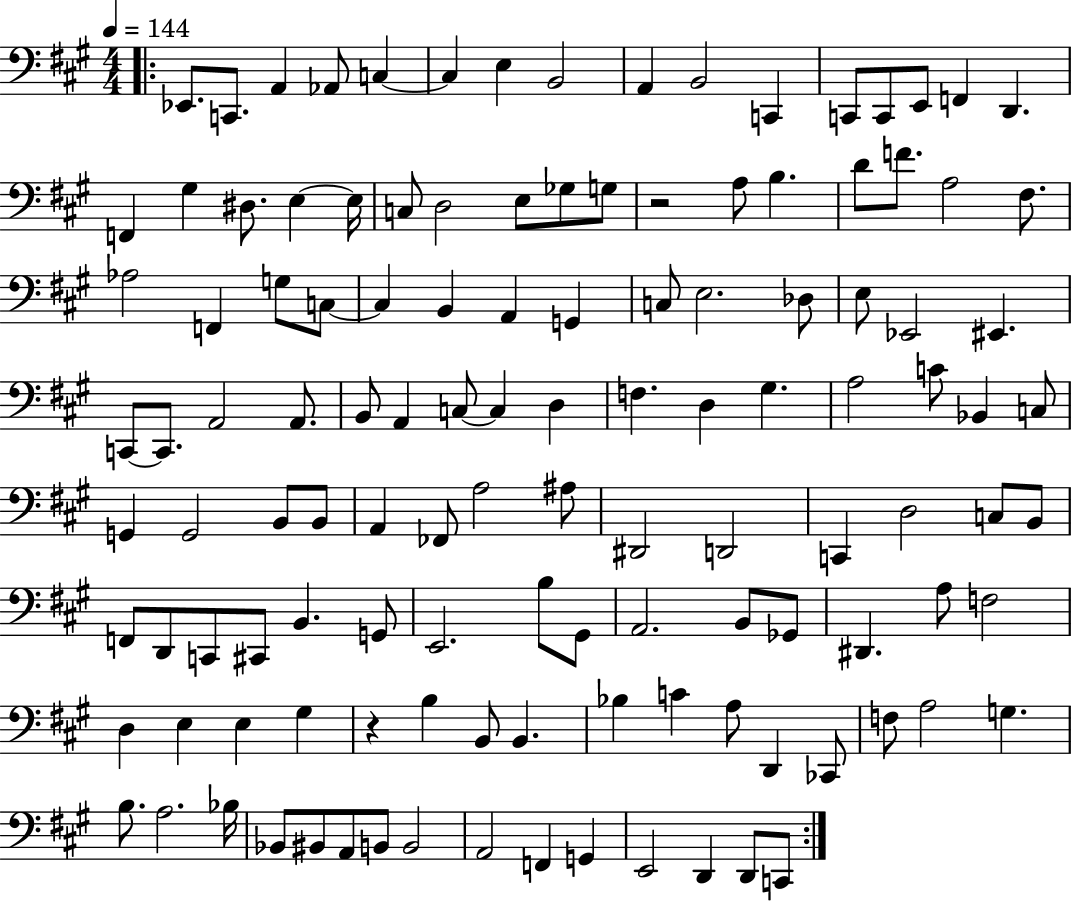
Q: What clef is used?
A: bass